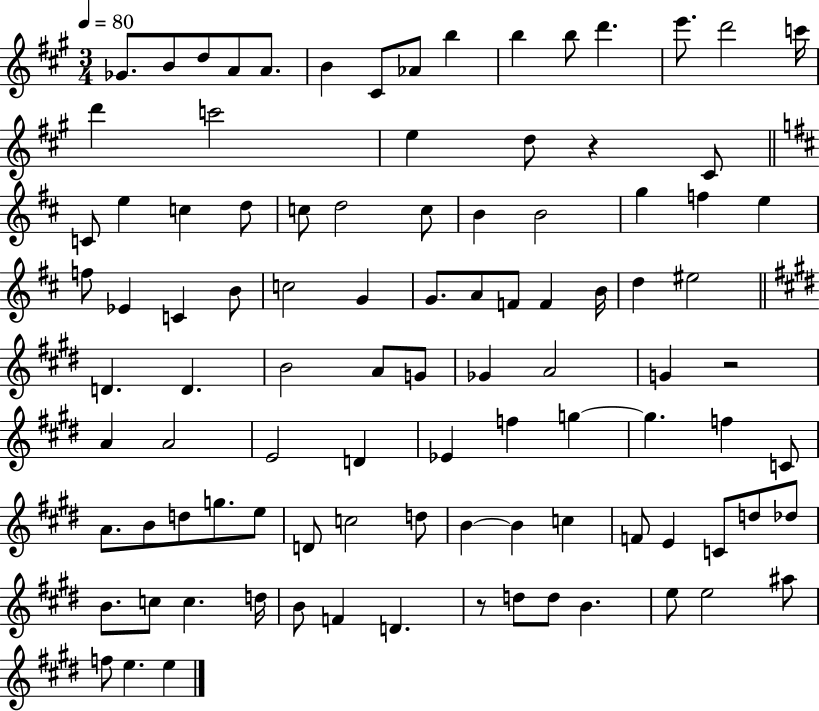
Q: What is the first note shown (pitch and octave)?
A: Gb4